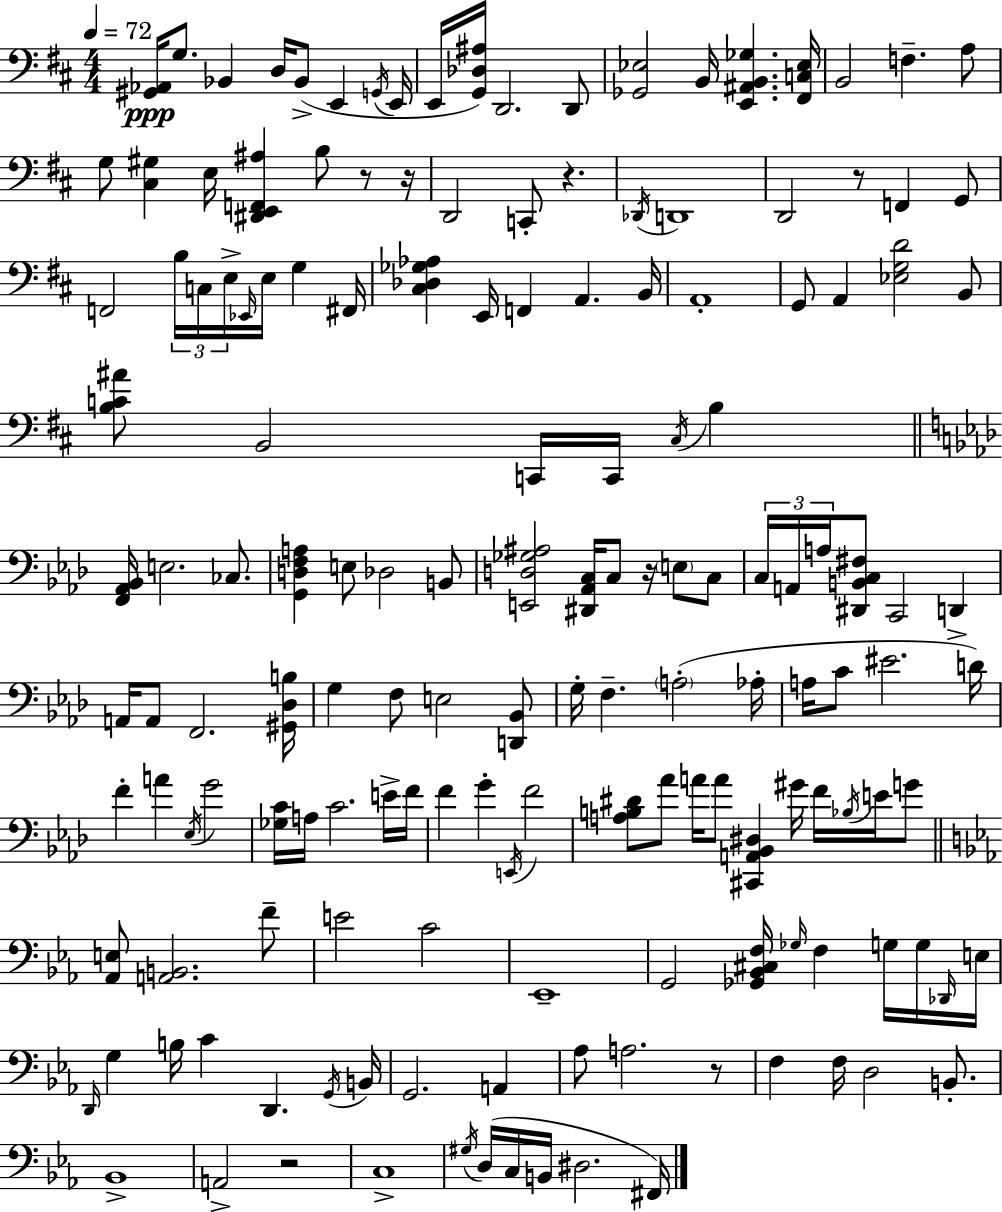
[G#2,Ab2]/s G3/e. Bb2/q D3/s Bb2/e E2/q {G2/s} E2/s E2/s [G2,Db3,A#3]/s D2/h. D2/e [Gb2,Eb3]/h B2/s [E2,A#2,B2,Gb3]/q. [F#2,C3,Eb3]/s B2/h F3/q. A3/e G3/e [C#3,G#3]/q E3/s [D#2,E2,F2,A#3]/q B3/e R/e R/s D2/h C2/e R/q. {Db2/s} D2/w D2/h R/e F2/q G2/e F2/h 3(B3/s C3/s E3/s) {Eb2/s} E3/s G3/q F#2/s [C#3,Db3,Gb3,Ab3]/q E2/s F2/q A2/q. B2/s A2/w G2/e A2/q [Eb3,G3,D4]/h B2/e [B3,C4,A#4]/e B2/h C2/s C2/s {C#3/s} B3/q [F2,Ab2,Bb2]/s E3/h. Cb3/e. [G2,D3,F3,A3]/q E3/e Db3/h B2/e [E2,D3,Gb3,A#3]/h [D#2,Ab2,C3]/s C3/e R/s E3/e C3/e 3(C3/s A2/s A3/s) [D#2,B2,C3,F#3]/e C2/h D2/q A2/s A2/e F2/h. [G#2,Db3,B3]/s G3/q F3/e E3/h [D2,Bb2]/e G3/s F3/q. A3/h Ab3/s A3/s C4/e E#4/h. D4/s F4/q A4/q {Eb3/s} G4/h [Gb3,C4]/s A3/s C4/h. E4/s F4/s F4/q G4/q {E2/s} F4/h [A3,B3,D#4]/e Ab4/e A4/s A4/e [C#2,A2,Bb2,D#3]/q G#4/s F4/s {Bb3/s} E4/s G4/e [Ab2,E3]/e [A2,B2]/h. F4/e E4/h C4/h Eb2/w G2/h [Gb2,Bb2,C#3,F3]/s {Gb3/s} F3/q G3/s G3/s {Db2/s} E3/s {D2/s} G3/q B3/s C4/q D2/q. {G2/s} B2/s G2/h. A2/q Ab3/e A3/h. R/e F3/q F3/s D3/h B2/e. Bb2/w A2/h R/h C3/w {G#3/s} D3/s C3/s B2/s D#3/h. F#2/s